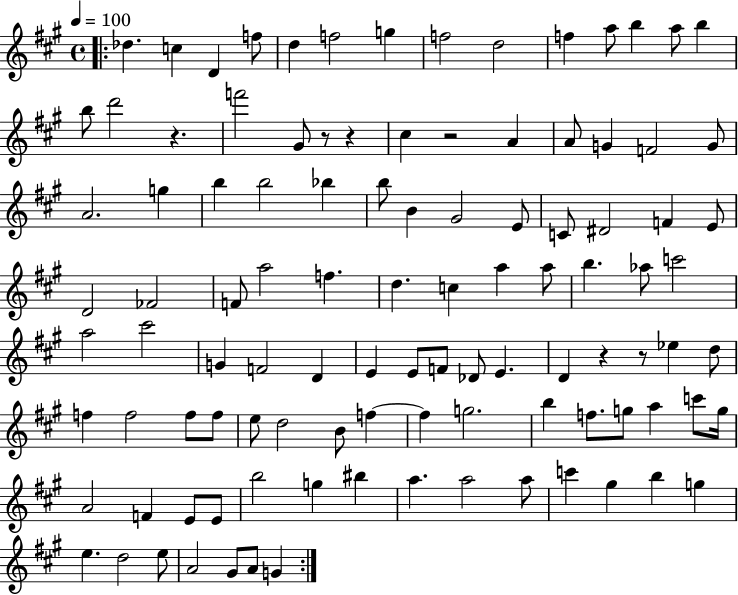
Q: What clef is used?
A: treble